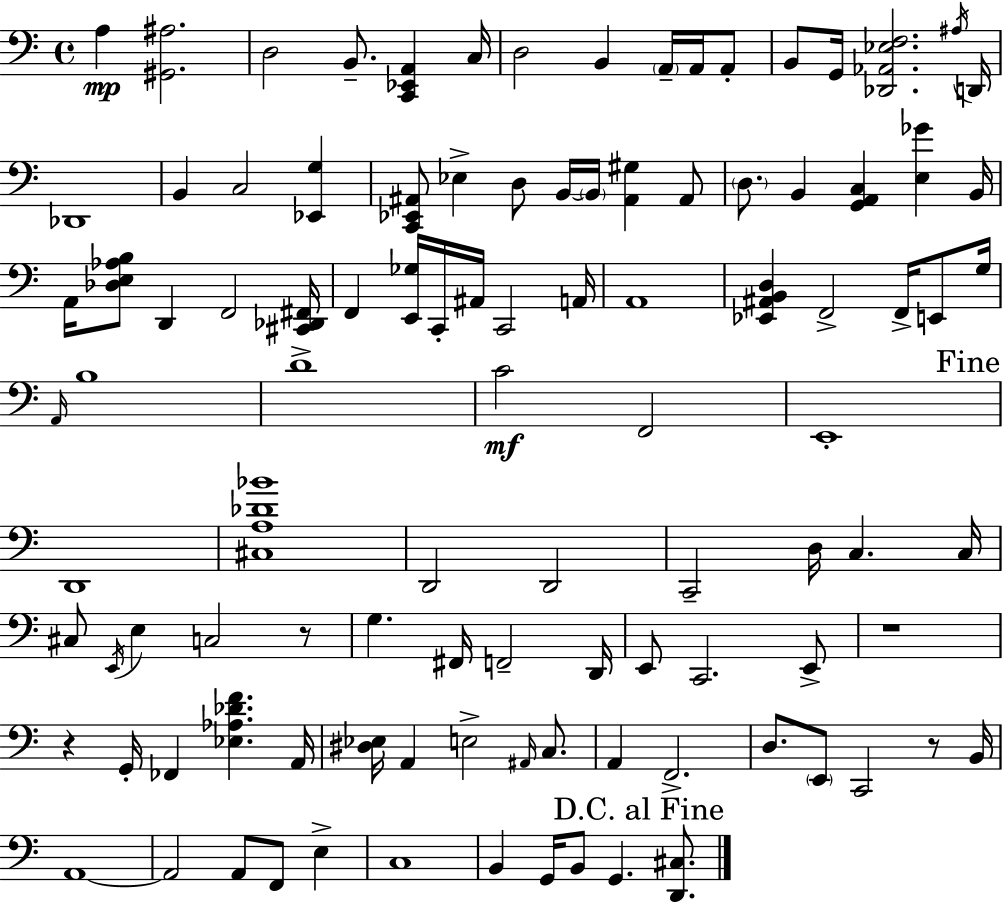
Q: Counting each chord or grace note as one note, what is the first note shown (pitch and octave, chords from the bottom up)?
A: A3